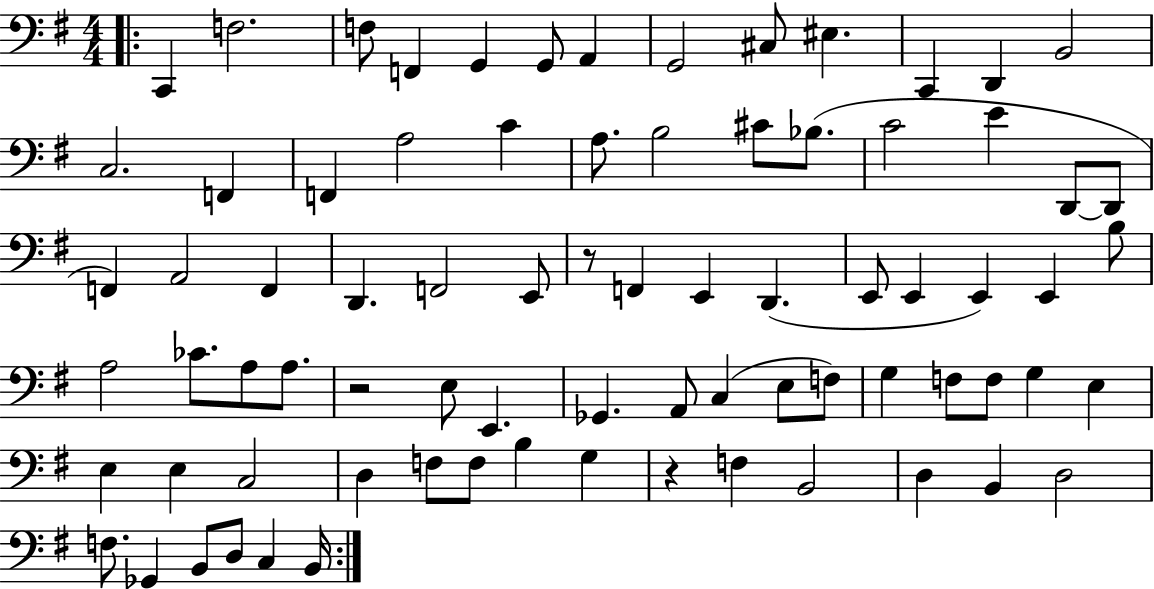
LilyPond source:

{
  \clef bass
  \numericTimeSignature
  \time 4/4
  \key g \major
  \repeat volta 2 { \bar ".|:" c,4 f2. | f8 f,4 g,4 g,8 a,4 | g,2 cis8 eis4. | c,4 d,4 b,2 | \break c2. f,4 | f,4 a2 c'4 | a8. b2 cis'8 bes8.( | c'2 e'4 d,8~ d,8 | \break f,4) a,2 f,4 | d,4. f,2 e,8 | r8 f,4 e,4 d,4.( | e,8 e,4 e,4) e,4 b8 | \break a2 ces'8. a8 a8. | r2 e8 e,4. | ges,4. a,8 c4( e8 f8) | g4 f8 f8 g4 e4 | \break e4 e4 c2 | d4 f8 f8 b4 g4 | r4 f4 b,2 | d4 b,4 d2 | \break f8. ges,4 b,8 d8 c4 b,16 | }
}